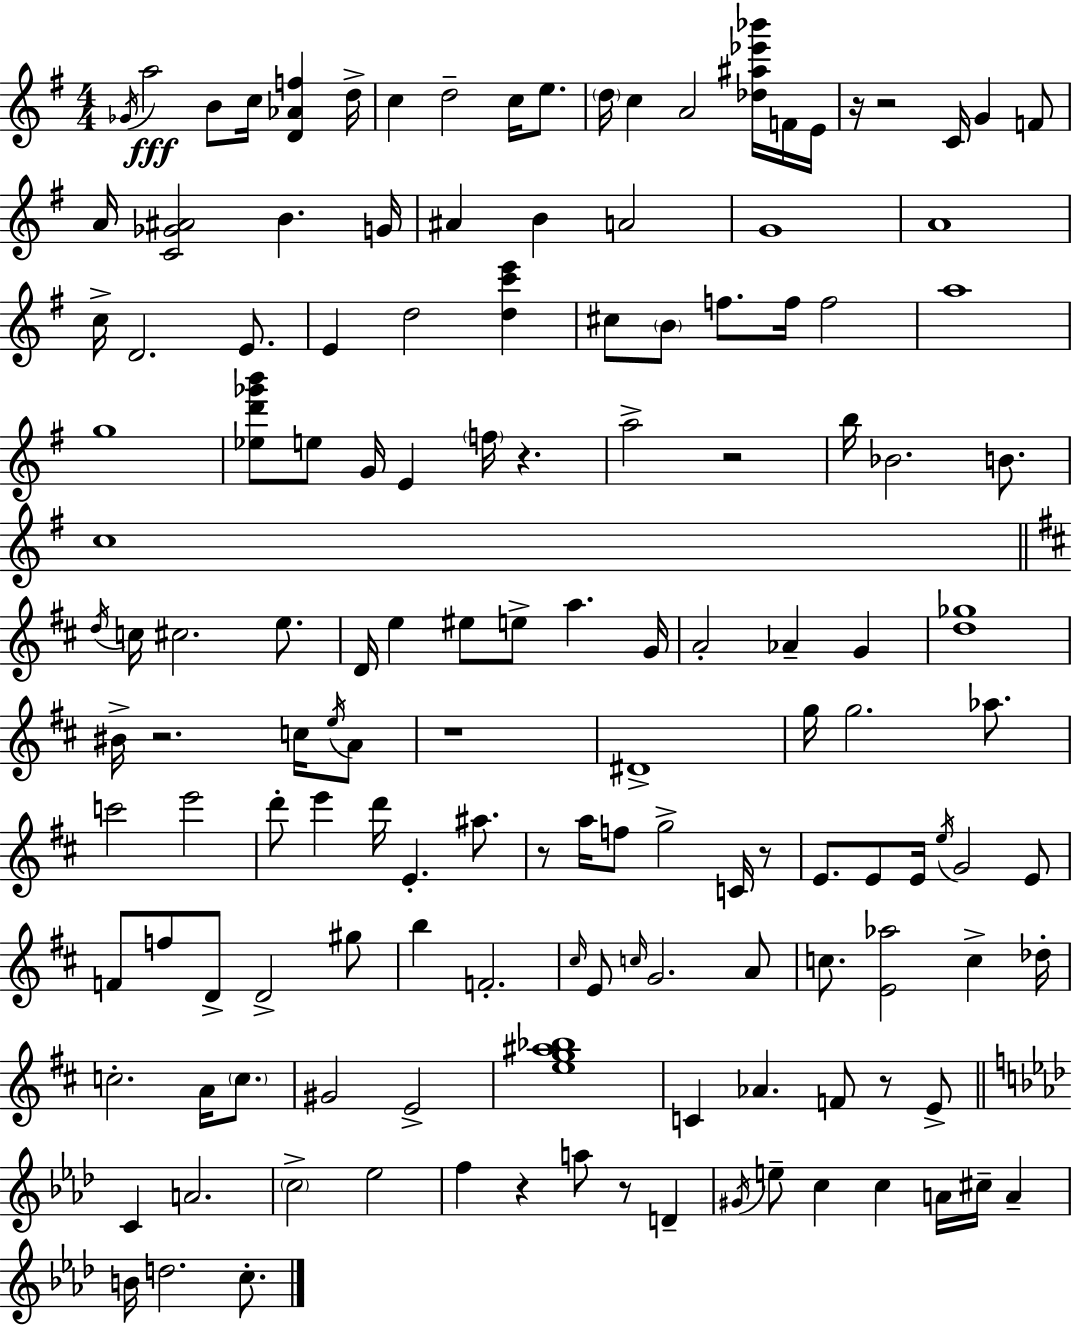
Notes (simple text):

{Gb4/s} A5/h B4/e C5/s [D4,Ab4,F5]/q D5/s C5/q D5/h C5/s E5/e. D5/s C5/q A4/h [Db5,A#5,Eb6,Bb6]/s F4/s E4/s R/s R/h C4/s G4/q F4/e A4/s [C4,Gb4,A#4]/h B4/q. G4/s A#4/q B4/q A4/h G4/w A4/w C5/s D4/h. E4/e. E4/q D5/h [D5,C6,E6]/q C#5/e B4/e F5/e. F5/s F5/h A5/w G5/w [Eb5,D6,Gb6,B6]/e E5/e G4/s E4/q F5/s R/q. A5/h R/h B5/s Bb4/h. B4/e. C5/w {D5/s} C5/s C#5/h. E5/e. D4/s E5/q E#5/e E5/e A5/q. G4/s A4/h Ab4/q G4/q [D5,Gb5]/w B#4/s R/h. C5/s {E5/s} A4/e R/w D#4/w G5/s G5/h. Ab5/e. C6/h E6/h D6/e E6/q D6/s E4/q. A#5/e. R/e A5/s F5/e G5/h C4/s R/e E4/e. E4/e E4/s {E5/s} G4/h E4/e F4/e F5/e D4/e D4/h G#5/e B5/q F4/h. {C#5/s} E4/e {C5/s} G4/h. A4/e C5/e. [E4,Ab5]/h C5/q Db5/s C5/h. A4/s C5/e. G#4/h E4/h [E5,G5,A#5,Bb5]/w C4/q Ab4/q. F4/e R/e E4/e C4/q A4/h. C5/h Eb5/h F5/q R/q A5/e R/e D4/q {G#4/s} E5/e C5/q C5/q A4/s C#5/s A4/q B4/s D5/h. C5/e.